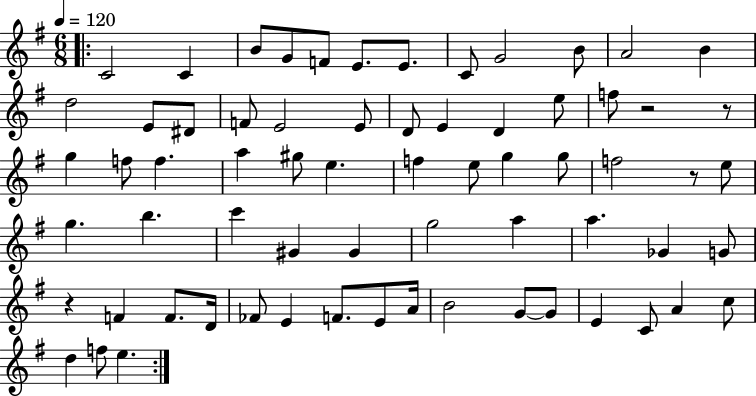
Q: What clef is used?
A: treble